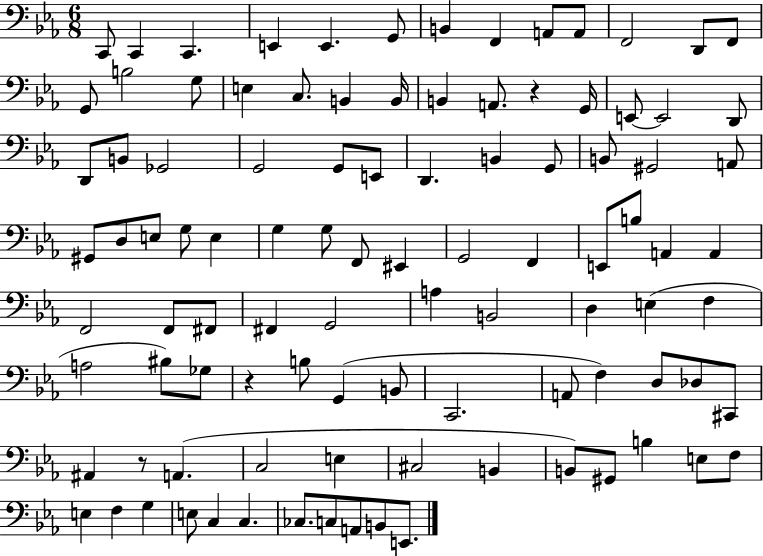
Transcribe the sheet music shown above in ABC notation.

X:1
T:
M:6/8
L:1/8
K:Eb clef=bass
C,, C,,2 C,,3 | =E,,2 =E,,3 G,, | =B,,2 F,,2 =A,, =A,, | F,,4 D,, F,, |
G,, =B,4 G, | =E,2 C,3/2 =B,,2 =B,,/2 | =B,,2 =A,,3/2 z2 G,,/2 | =E,,- =E,,4 D,, |
D,, =B,, _G,,4 | G,,4 G,, =E,, | D,,3 =B,,2 G,, | =B,, ^G,,4 =A,, |
^G,, D, =E, =G, =E,2 | G,2 G, F,, ^E,,2 | G,,4 F,,2 | =E,, =B, =A,,2 =A,,2 |
F,,4 F,, ^F,, | ^F,,2 G,,4 | =A,2 =B,,4 | D,2 (=E,2 F,2 |
=A,4 ^B,) _G, | z2 =B, (G,,2 =B,, | C,,6 | =A,, F,2) D, _D, ^C,, |
^A,,2 z (=A,,3 | C,4 =E,2 | ^C,4 =B,,2 | =B,,) ^G,, =B,2 =E, F, |
=E,2 F,2 G,2 | =E, C,2 C,3 | _C,3/2 =C, =A,, =B,, =E,,3/2 |]